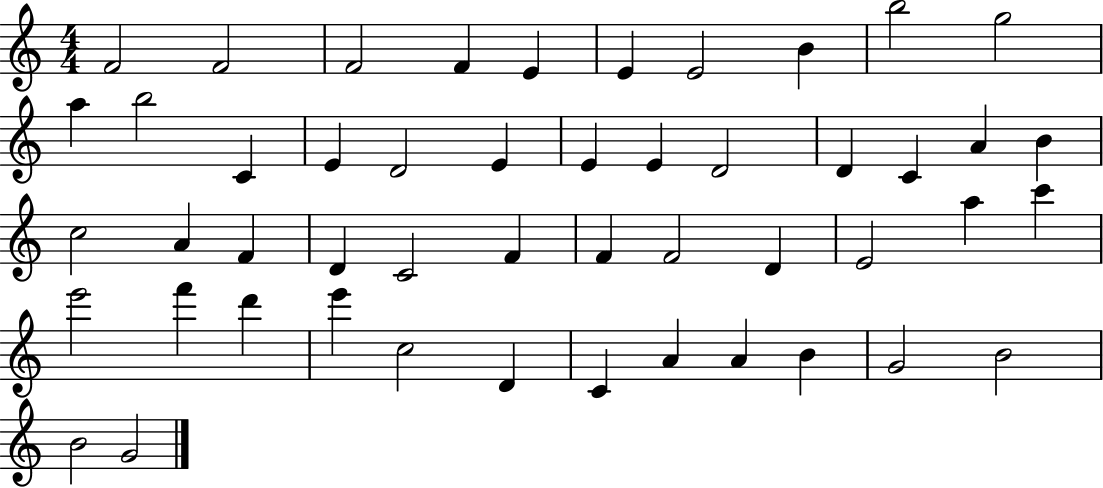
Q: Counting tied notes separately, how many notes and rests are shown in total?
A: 49